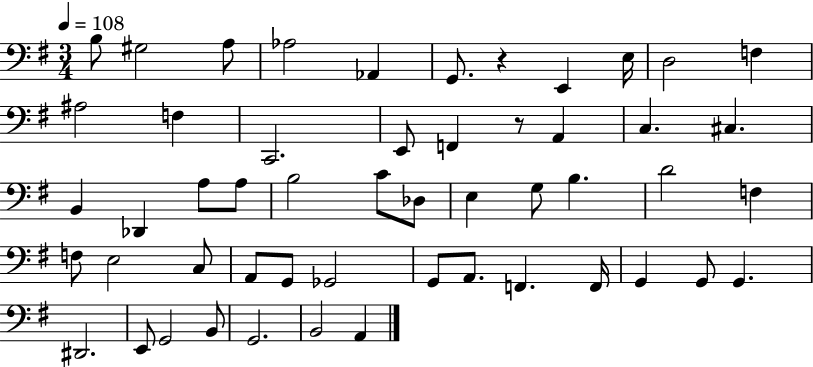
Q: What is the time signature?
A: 3/4